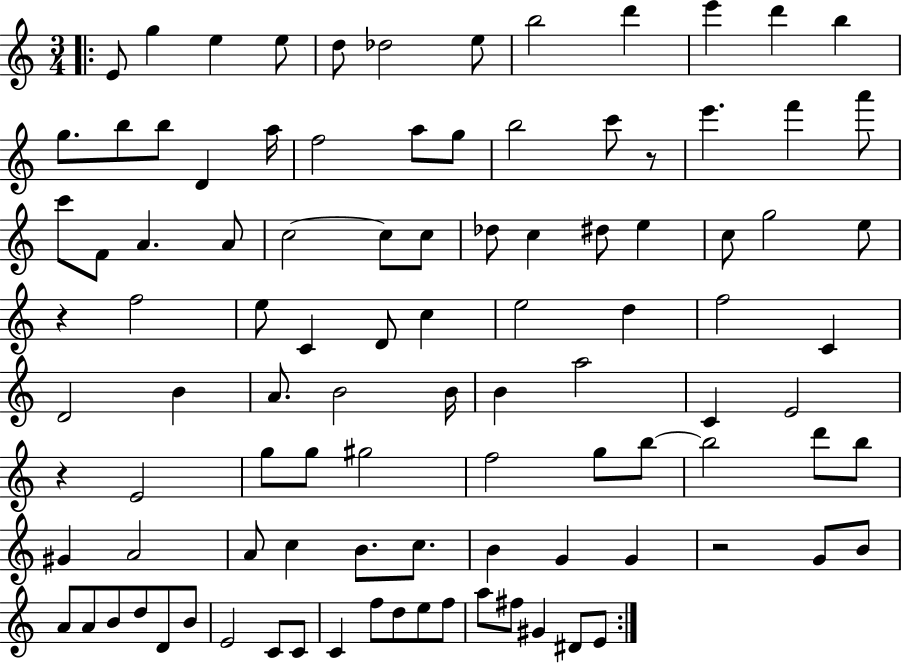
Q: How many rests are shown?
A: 4